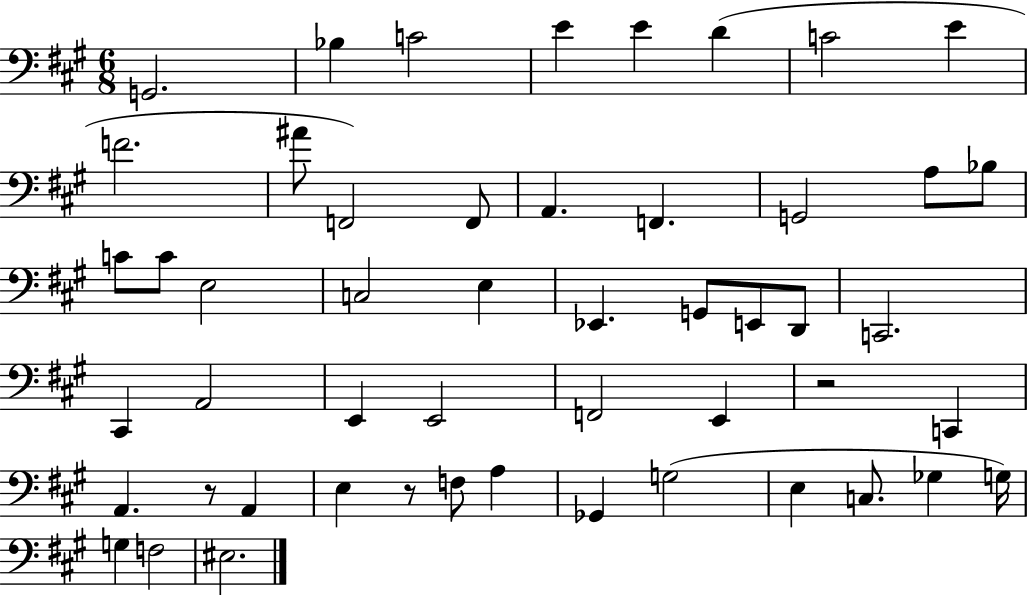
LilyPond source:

{
  \clef bass
  \numericTimeSignature
  \time 6/8
  \key a \major
  g,2. | bes4 c'2 | e'4 e'4 d'4( | c'2 e'4 | \break f'2. | ais'8 f,2) f,8 | a,4. f,4. | g,2 a8 bes8 | \break c'8 c'8 e2 | c2 e4 | ees,4. g,8 e,8 d,8 | c,2. | \break cis,4 a,2 | e,4 e,2 | f,2 e,4 | r2 c,4 | \break a,4. r8 a,4 | e4 r8 f8 a4 | ges,4 g2( | e4 c8. ges4 g16) | \break g4 f2 | eis2. | \bar "|."
}